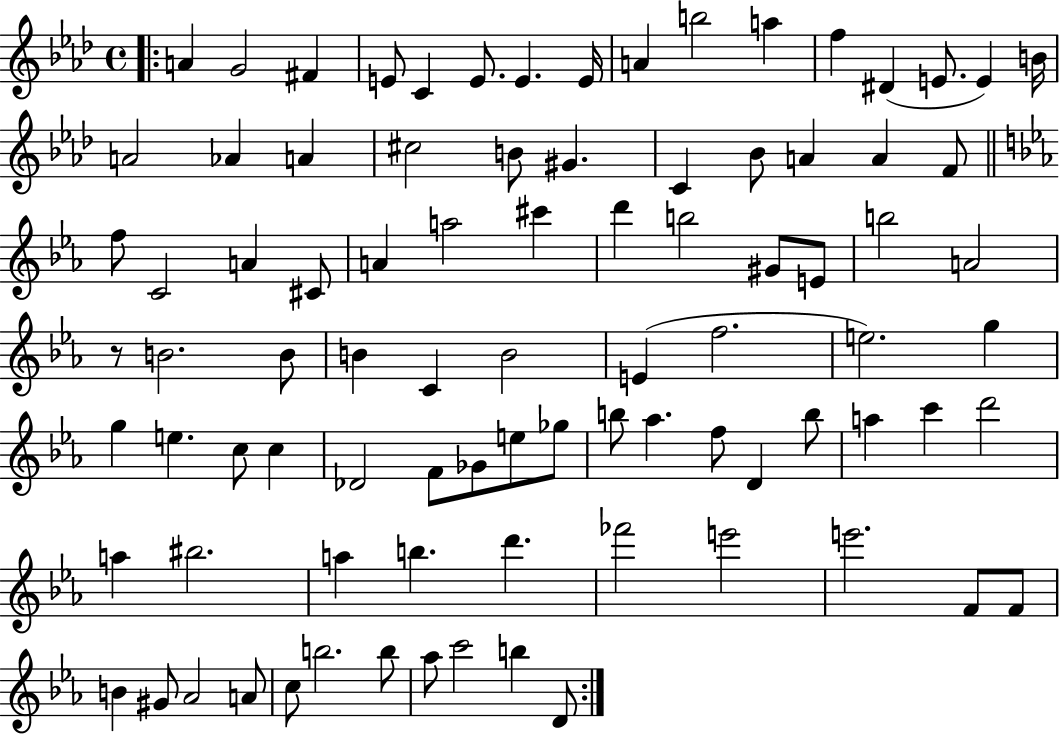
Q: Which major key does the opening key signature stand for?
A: Ab major